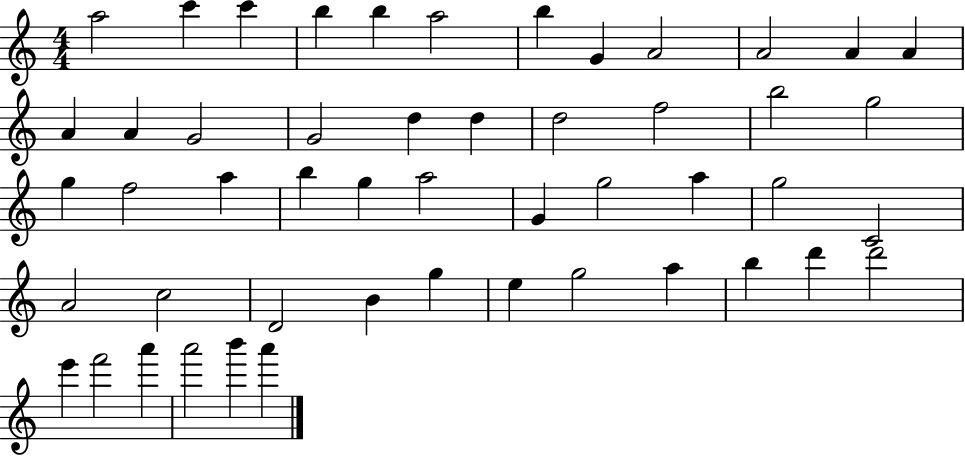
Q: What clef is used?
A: treble